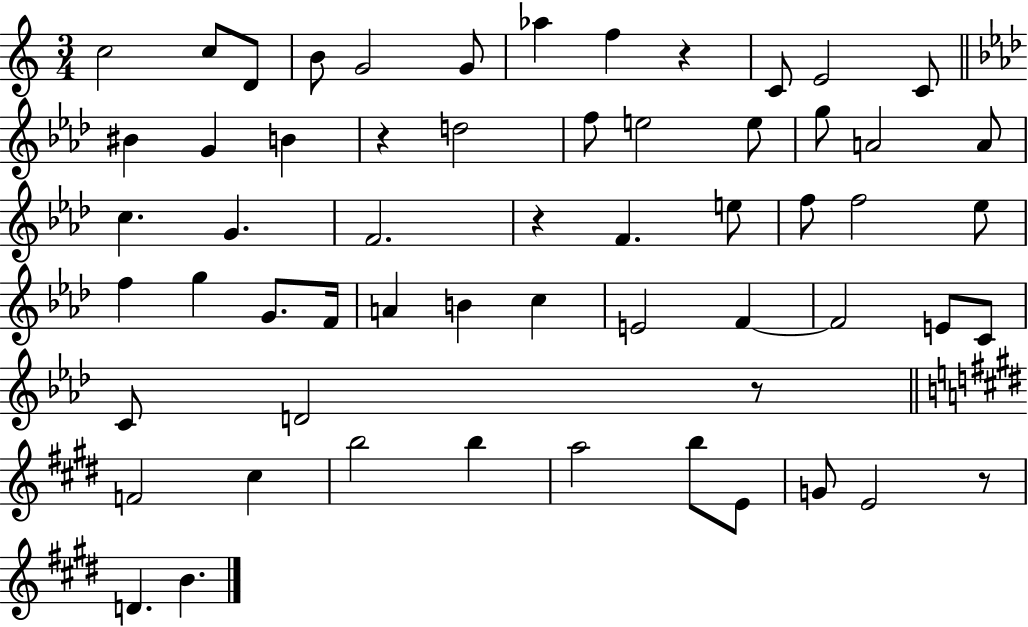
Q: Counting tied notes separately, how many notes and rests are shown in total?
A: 59